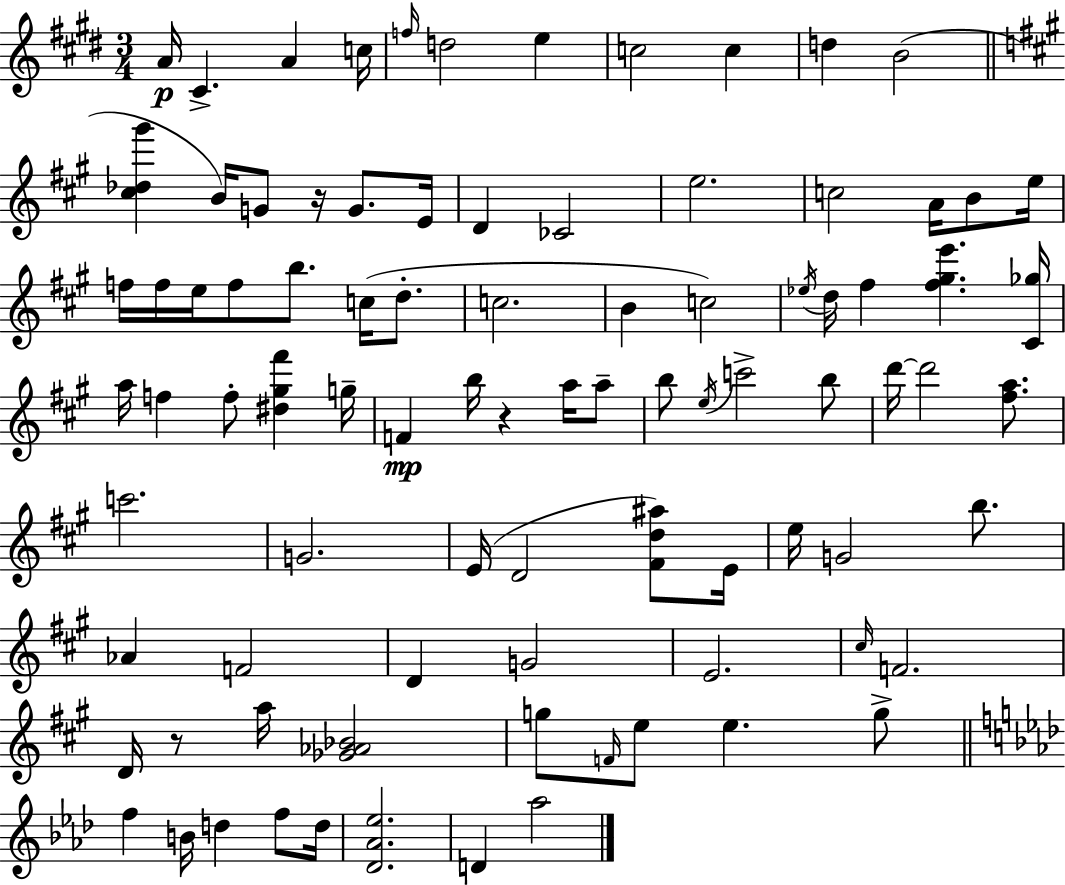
A4/s C#4/q. A4/q C5/s {F5/s} D5/h E5/q C5/h C5/q D5/q B4/h [C#5,Db5,G#6]/q B4/s G4/e R/s G4/e. E4/s D4/q Cb4/h E5/h. C5/h A4/s B4/e E5/s F5/s F5/s E5/s F5/e B5/e. C5/s D5/e. C5/h. B4/q C5/h {Eb5/s} D5/s F#5/q [F#5,G#5,E6]/q. [C#4,Gb5]/s A5/s F5/q F5/e [D#5,G#5,F#6]/q G5/s F4/q B5/s R/q A5/s A5/e B5/e {E5/s} C6/h B5/e D6/s D6/h [F#5,A5]/e. C6/h. G4/h. E4/s D4/h [F#4,D5,A#5]/e E4/s E5/s G4/h B5/e. Ab4/q F4/h D4/q G4/h E4/h. {C#5/s} F4/h. D4/s R/e A5/s [Gb4,Ab4,Bb4]/h G5/e {F4/s} E5/e E5/q. G5/e F5/q B4/s D5/q F5/e D5/s [Db4,Ab4,Eb5]/h. D4/q Ab5/h